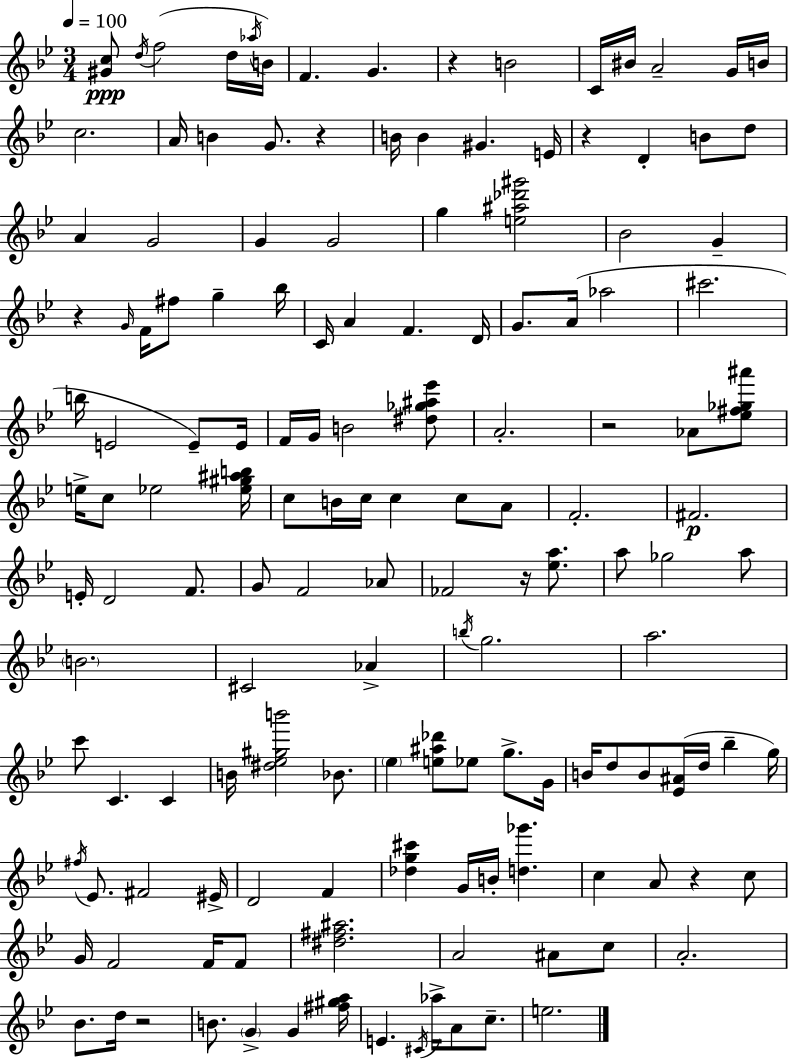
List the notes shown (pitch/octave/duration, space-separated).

[G#4,C5]/e {D5/s} F5/h D5/s {Ab5/s} B4/s F4/q. G4/q. R/q B4/h C4/s B#4/s A4/h G4/s B4/s C5/h. A4/s B4/q G4/e. R/q B4/s B4/q G#4/q. E4/s R/q D4/q B4/e D5/e A4/q G4/h G4/q G4/h G5/q [E5,A#5,Db6,G#6]/h Bb4/h G4/q R/q {G4/s} F4/s F#5/e G5/q Bb5/s C4/s A4/q F4/q. D4/s G4/e. A4/s Ab5/h C#6/h. B5/s E4/h E4/e E4/s F4/s G4/s B4/h [D#5,Gb5,A#5,Eb6]/e A4/h. R/h Ab4/e [Eb5,F#5,Gb5,A#6]/e E5/s C5/e Eb5/h [Eb5,G#5,A#5,B5]/s C5/e B4/s C5/s C5/q C5/e A4/e F4/h. F#4/h. E4/s D4/h F4/e. G4/e F4/h Ab4/e Fb4/h R/s [Eb5,A5]/e. A5/e Gb5/h A5/e B4/h. C#4/h Ab4/q {B5/s} G5/h. A5/h. C6/e C4/q. C4/q B4/s [D#5,Eb5,G#5,B6]/h Bb4/e. Eb5/q [E5,A#5,Db6]/e Eb5/e G5/e. G4/s B4/s D5/e B4/e [Eb4,A#4]/s D5/s Bb5/q G5/s {F#5/s} Eb4/e. F#4/h E#4/s D4/h F4/q [Db5,G5,C#6]/q G4/s B4/s [D5,Gb6]/q. C5/q A4/e R/q C5/e G4/s F4/h F4/s F4/e [D#5,F#5,A#5]/h. A4/h A#4/e C5/e A4/h. Bb4/e. D5/s R/h B4/e. G4/q G4/q [F#5,G#5,A5]/s E4/q. {C#4/s} Ab5/s A4/e C5/e. E5/h.